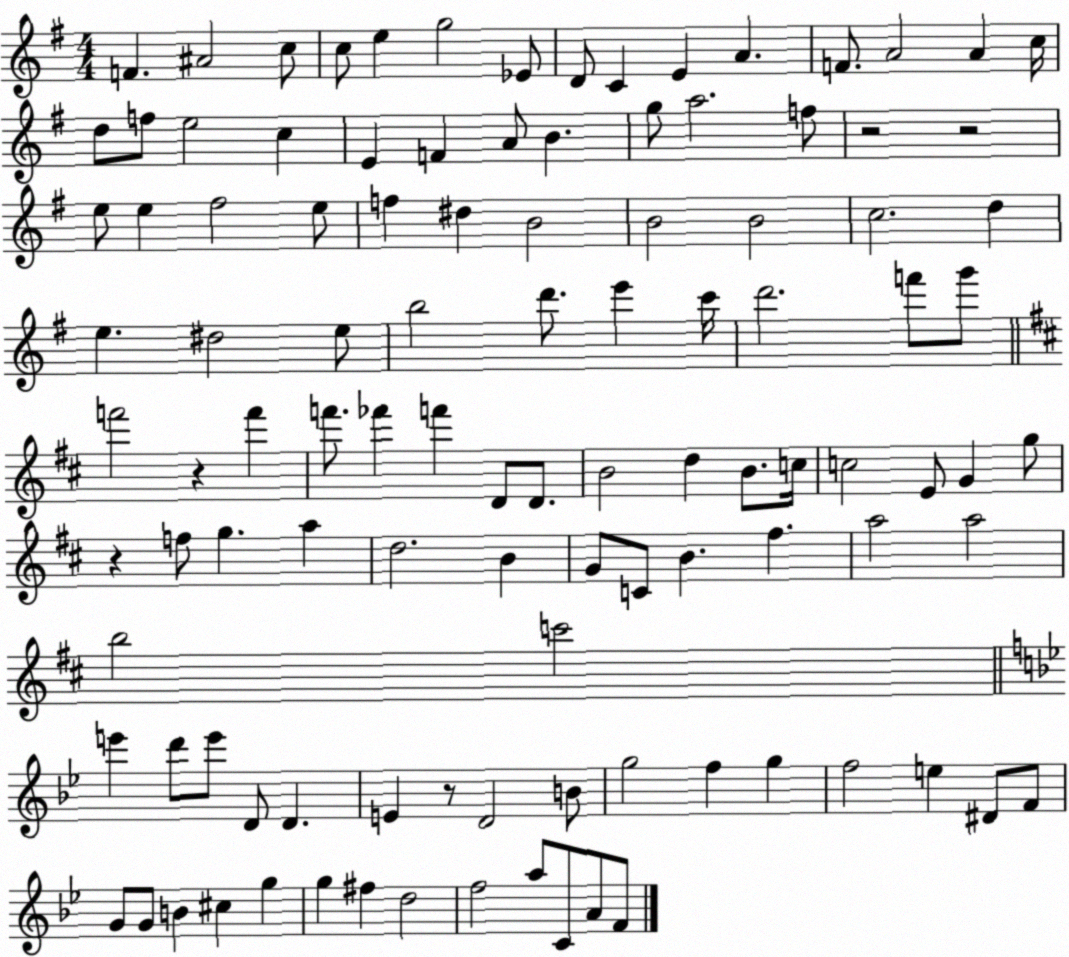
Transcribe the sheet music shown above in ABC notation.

X:1
T:
M:4/4
L:1/8
K:G
=F3 ^A4 c | c e2 g4 _E | D C2 E2 A3 | =F3/2 A4 A2 c/2 |
d =f e4 c2 | E2 =F2 A B3 | g a6 =f | z4 z4 |
e e2 f4 e | =f2 ^d2 B4 | B4 B4 | c6 d2 |
e3 ^d4 e | b4 d'3/2 e'2 c'/2 | d'6 =f' g' ||
K:Bm
=f'4 z2 =f'2 | =f'3/2 _f'2 =f'2 D D3/2 | B4 d2 B3/2 =c/2 | =c4 E G2 g |
z2 =f g3 a2 | d6 B2 | G =C B3 f3 | a4 a4 |
b4 =c'4 ||
K:Bb
=e'2 d' =e' D D3 | =E2 z D4 =B | g4 f2 g2 | f4 =e2 ^D F |
G G =B2 ^c2 g2 | g2 ^f2 d4 | f4 a C A F |]